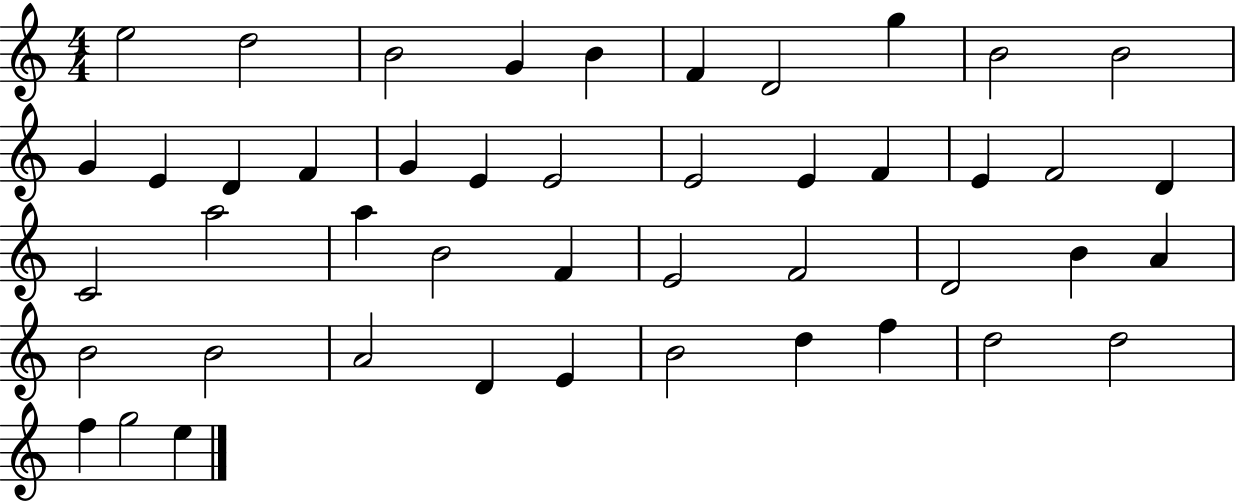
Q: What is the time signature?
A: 4/4